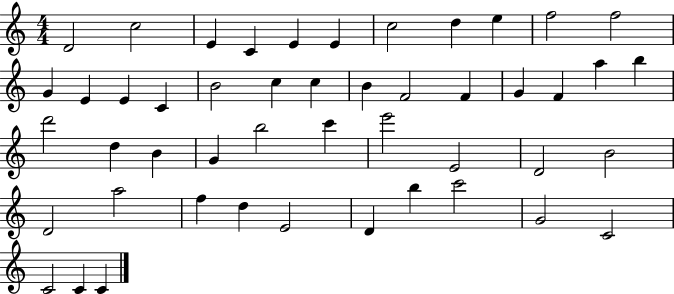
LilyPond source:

{
  \clef treble
  \numericTimeSignature
  \time 4/4
  \key c \major
  d'2 c''2 | e'4 c'4 e'4 e'4 | c''2 d''4 e''4 | f''2 f''2 | \break g'4 e'4 e'4 c'4 | b'2 c''4 c''4 | b'4 f'2 f'4 | g'4 f'4 a''4 b''4 | \break d'''2 d''4 b'4 | g'4 b''2 c'''4 | e'''2 e'2 | d'2 b'2 | \break d'2 a''2 | f''4 d''4 e'2 | d'4 b''4 c'''2 | g'2 c'2 | \break c'2 c'4 c'4 | \bar "|."
}